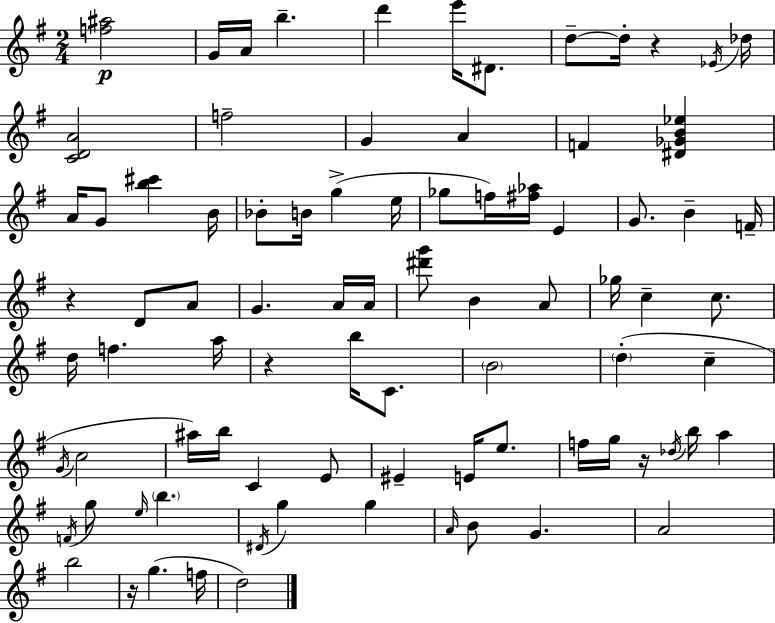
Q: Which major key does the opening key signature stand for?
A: G major